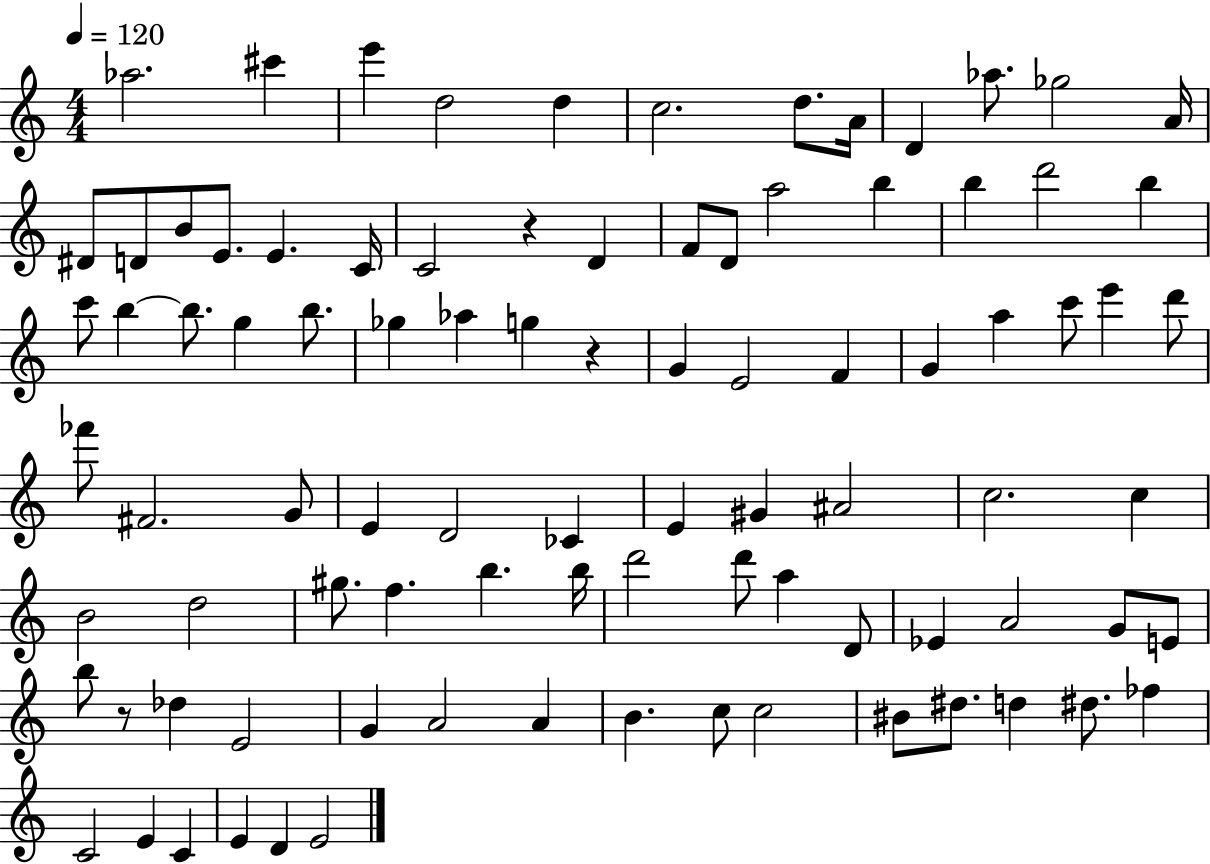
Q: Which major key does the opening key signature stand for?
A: C major